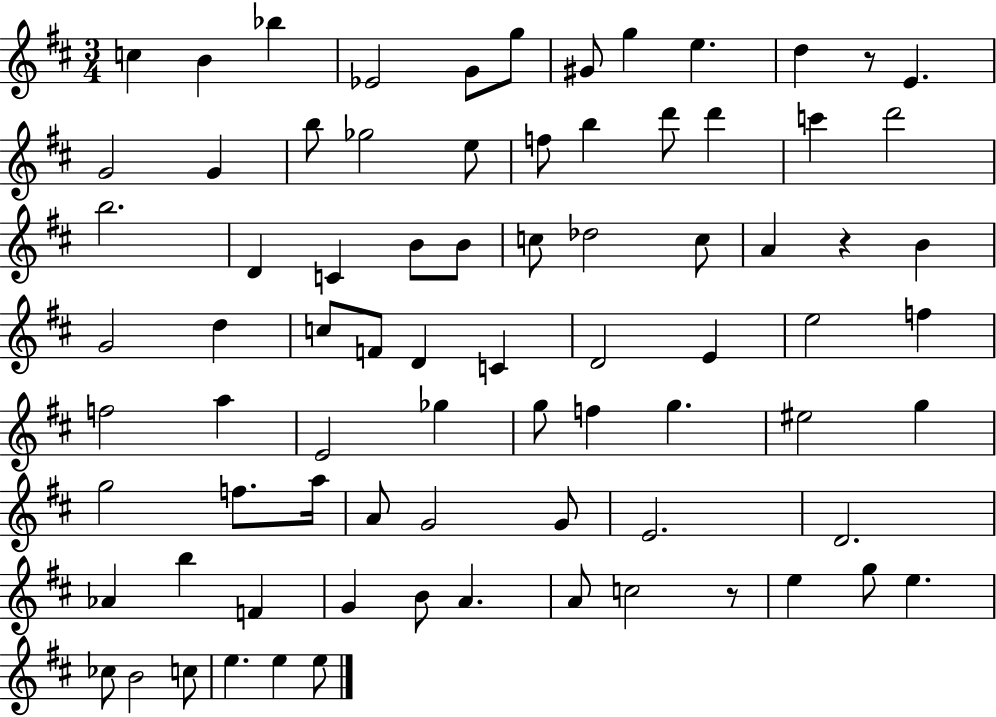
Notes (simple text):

C5/q B4/q Bb5/q Eb4/h G4/e G5/e G#4/e G5/q E5/q. D5/q R/e E4/q. G4/h G4/q B5/e Gb5/h E5/e F5/e B5/q D6/e D6/q C6/q D6/h B5/h. D4/q C4/q B4/e B4/e C5/e Db5/h C5/e A4/q R/q B4/q G4/h D5/q C5/e F4/e D4/q C4/q D4/h E4/q E5/h F5/q F5/h A5/q E4/h Gb5/q G5/e F5/q G5/q. E#5/h G5/q G5/h F5/e. A5/s A4/e G4/h G4/e E4/h. D4/h. Ab4/q B5/q F4/q G4/q B4/e A4/q. A4/e C5/h R/e E5/q G5/e E5/q. Cb5/e B4/h C5/e E5/q. E5/q E5/e